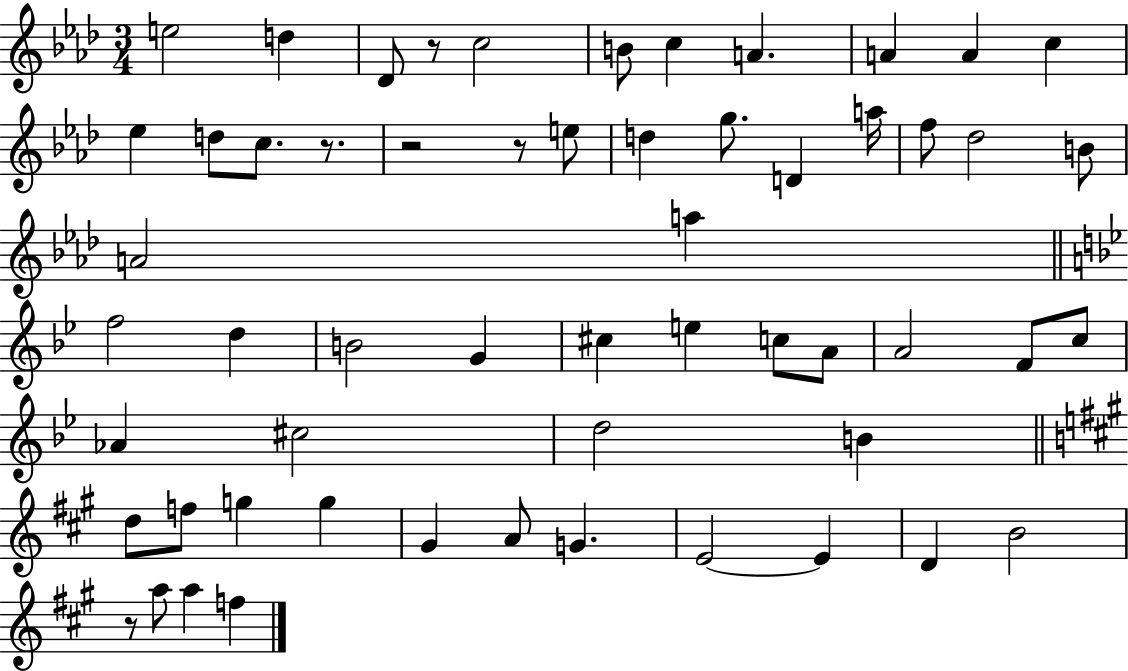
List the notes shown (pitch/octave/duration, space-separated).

E5/h D5/q Db4/e R/e C5/h B4/e C5/q A4/q. A4/q A4/q C5/q Eb5/q D5/e C5/e. R/e. R/h R/e E5/e D5/q G5/e. D4/q A5/s F5/e Db5/h B4/e A4/h A5/q F5/h D5/q B4/h G4/q C#5/q E5/q C5/e A4/e A4/h F4/e C5/e Ab4/q C#5/h D5/h B4/q D5/e F5/e G5/q G5/q G#4/q A4/e G4/q. E4/h E4/q D4/q B4/h R/e A5/e A5/q F5/q